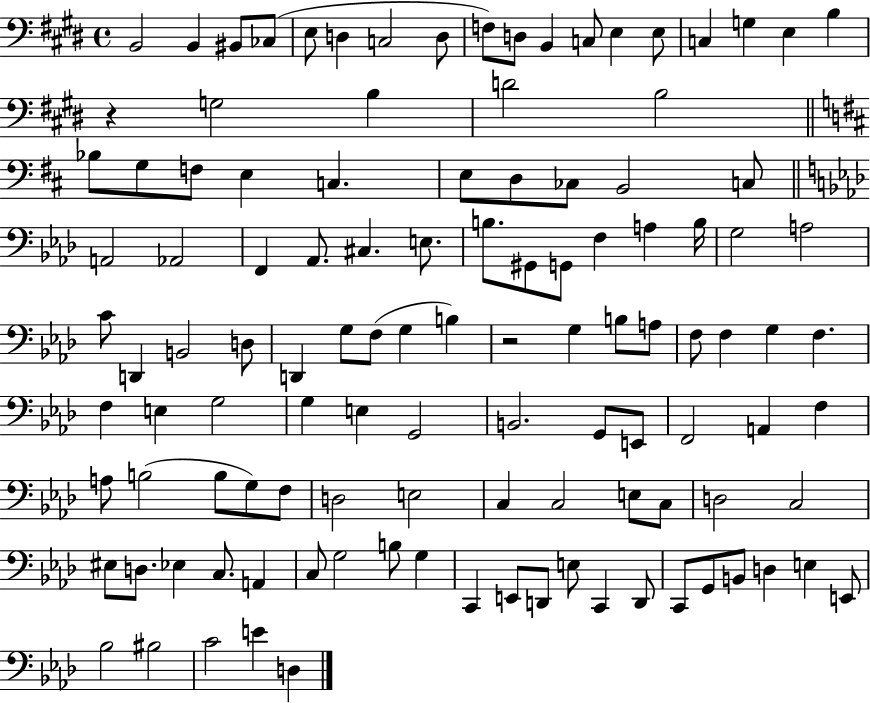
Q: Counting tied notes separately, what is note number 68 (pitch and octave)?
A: G2